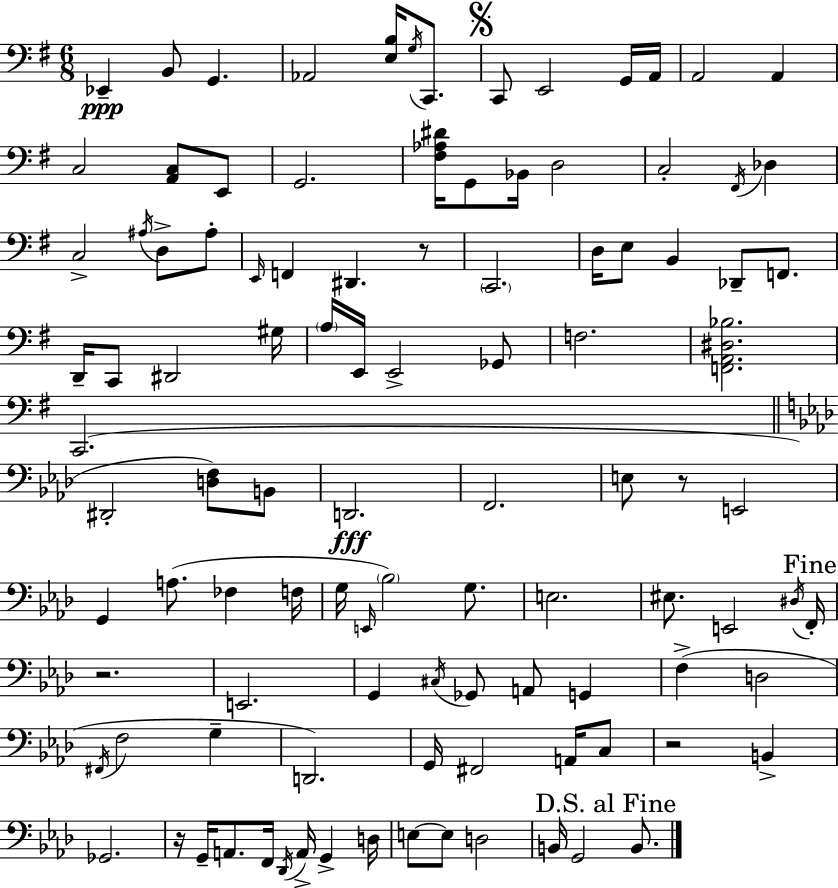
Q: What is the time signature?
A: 6/8